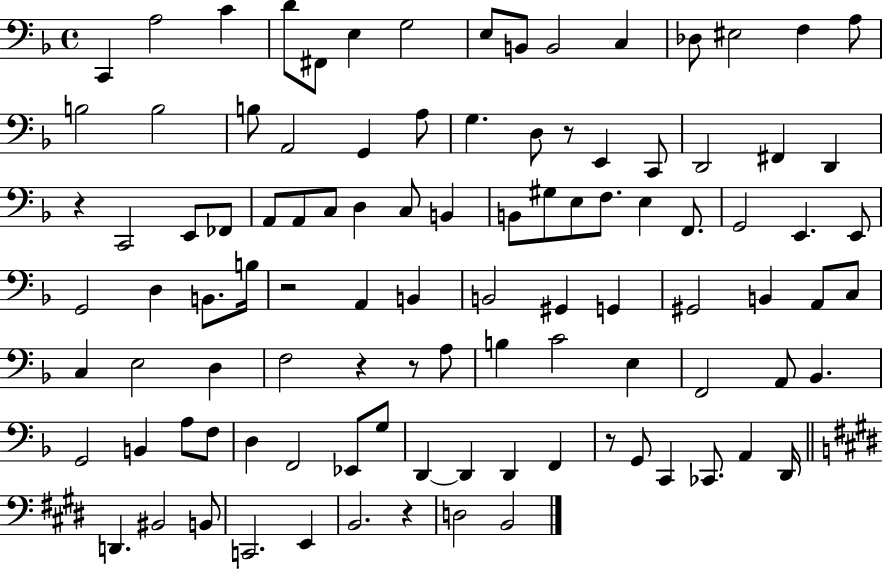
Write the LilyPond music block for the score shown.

{
  \clef bass
  \time 4/4
  \defaultTimeSignature
  \key f \major
  c,4 a2 c'4 | d'8 fis,8 e4 g2 | e8 b,8 b,2 c4 | des8 eis2 f4 a8 | \break b2 b2 | b8 a,2 g,4 a8 | g4. d8 r8 e,4 c,8 | d,2 fis,4 d,4 | \break r4 c,2 e,8 fes,8 | a,8 a,8 c8 d4 c8 b,4 | b,8 gis8 e8 f8. e4 f,8. | g,2 e,4. e,8 | \break g,2 d4 b,8. b16 | r2 a,4 b,4 | b,2 gis,4 g,4 | gis,2 b,4 a,8 c8 | \break c4 e2 d4 | f2 r4 r8 a8 | b4 c'2 e4 | f,2 a,8 bes,4. | \break g,2 b,4 a8 f8 | d4 f,2 ees,8 g8 | d,4~ d,4 d,4 f,4 | r8 g,8 c,4 ces,8. a,4 d,16 | \break \bar "||" \break \key e \major d,4. bis,2 b,8 | c,2. e,4 | b,2. r4 | d2 b,2 | \break \bar "|."
}